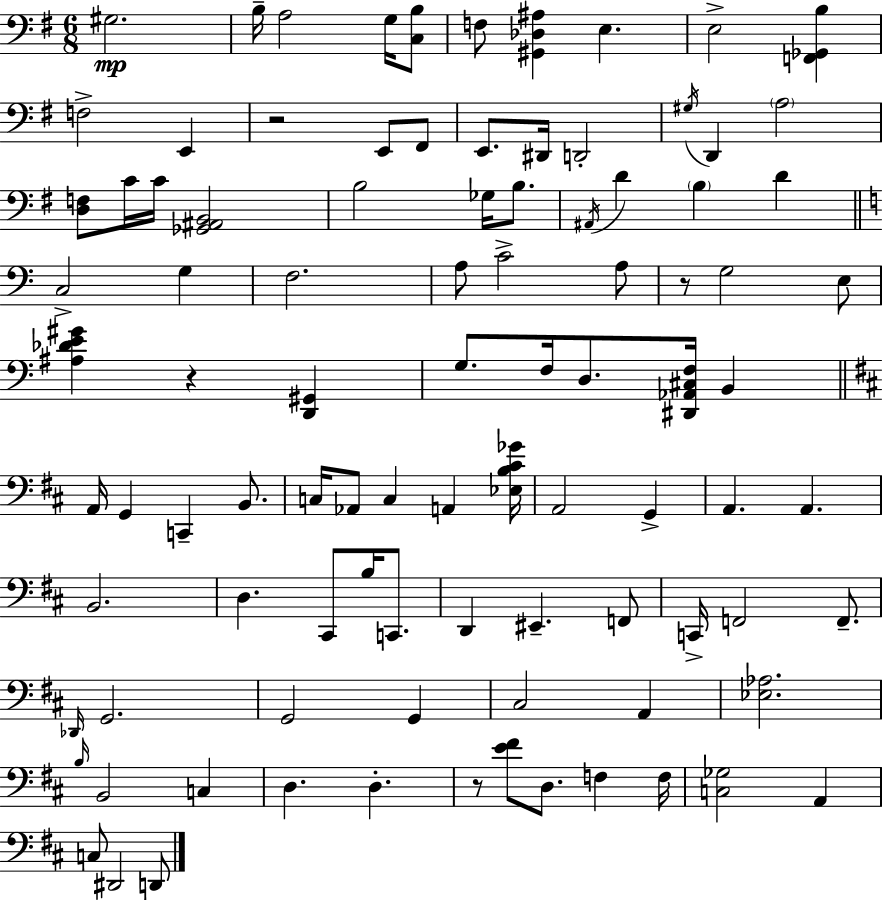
G#3/h. B3/s A3/h G3/s [C3,B3]/e F3/e [G#2,Db3,A#3]/q E3/q. E3/h [F2,Gb2,B3]/q F3/h E2/q R/h E2/e F#2/e E2/e. D#2/s D2/h {G#3/s} D2/q A3/h [D3,F3]/e C4/s C4/s [Gb2,A#2,B2]/h B3/h Gb3/s B3/e. {A#2/s} D4/q B3/q D4/q C3/h G3/q F3/h. A3/e C4/h A3/e R/e G3/h E3/e [A#3,Db4,E4,G#4]/q R/q [D2,G#2]/q G3/e. F3/s D3/e. [D#2,Ab2,C#3,F3]/s B2/q A2/s G2/q C2/q B2/e. C3/s Ab2/e C3/q A2/q [Eb3,B3,C#4,Gb4]/s A2/h G2/q A2/q. A2/q. B2/h. D3/q. C#2/e B3/s C2/e. D2/q E#2/q. F2/e C2/s F2/h F2/e. {Db2/s} G2/h. G2/h G2/q C#3/h A2/q [Eb3,Ab3]/h. {B3/s} B2/h C3/q D3/q. D3/q. R/e [E4,F#4]/e D3/e. F3/q F3/s [C3,Gb3]/h A2/q C3/e D#2/h D2/e